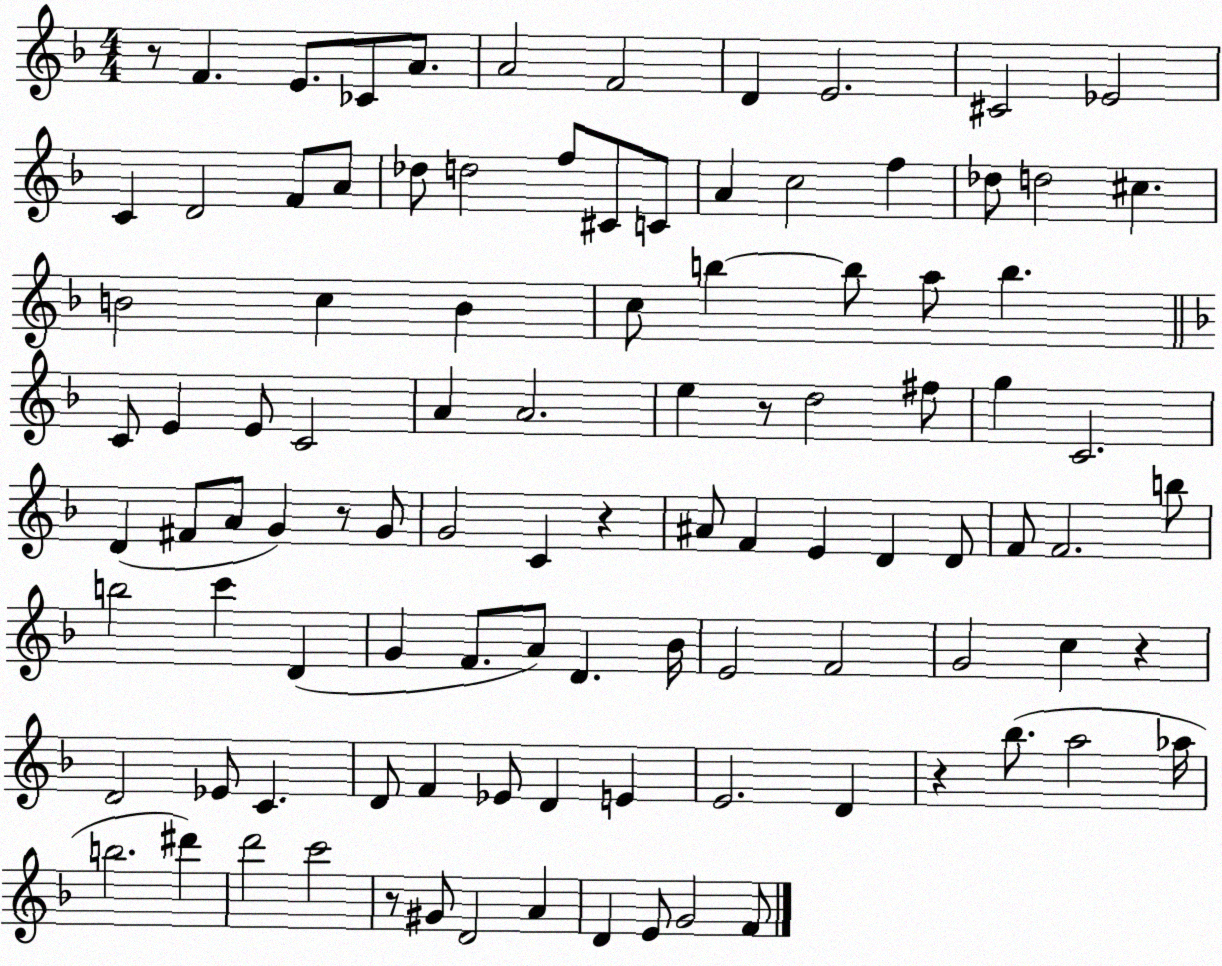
X:1
T:
M:4/4
L:1/8
K:F
z F3 E3/2 _C A3/2 | A4 F4 | D2 E6 | ^C4 _E4 |
C2 D4 F A | _d =d4 f ^C =C | A2 c4 f2 | _d =d4 ^c3 |
=B4 c2 =B2 | c =b2- =b a =b3 ||
K:F
C E2 E C4 | A2 A6 | e2 z d4 ^f | g2 C6 |
(D2 ^F A G2) z G | G4 C2 z2 | ^A F2 E2 D2 D | F F6 =b |
=b4 c'2 (D2 | G2 F3/2 A) D3 B/2 | E4 F4 | G4 c2 z2 |
D4 _E C3 | D F2 _E D2 =E2 | E6 D2 | z2 (b3/2 a4 _a/2 |
=b6 ^d'2) | d'4 c'4 | z ^G D4 A2 | D2 E G4 F |]